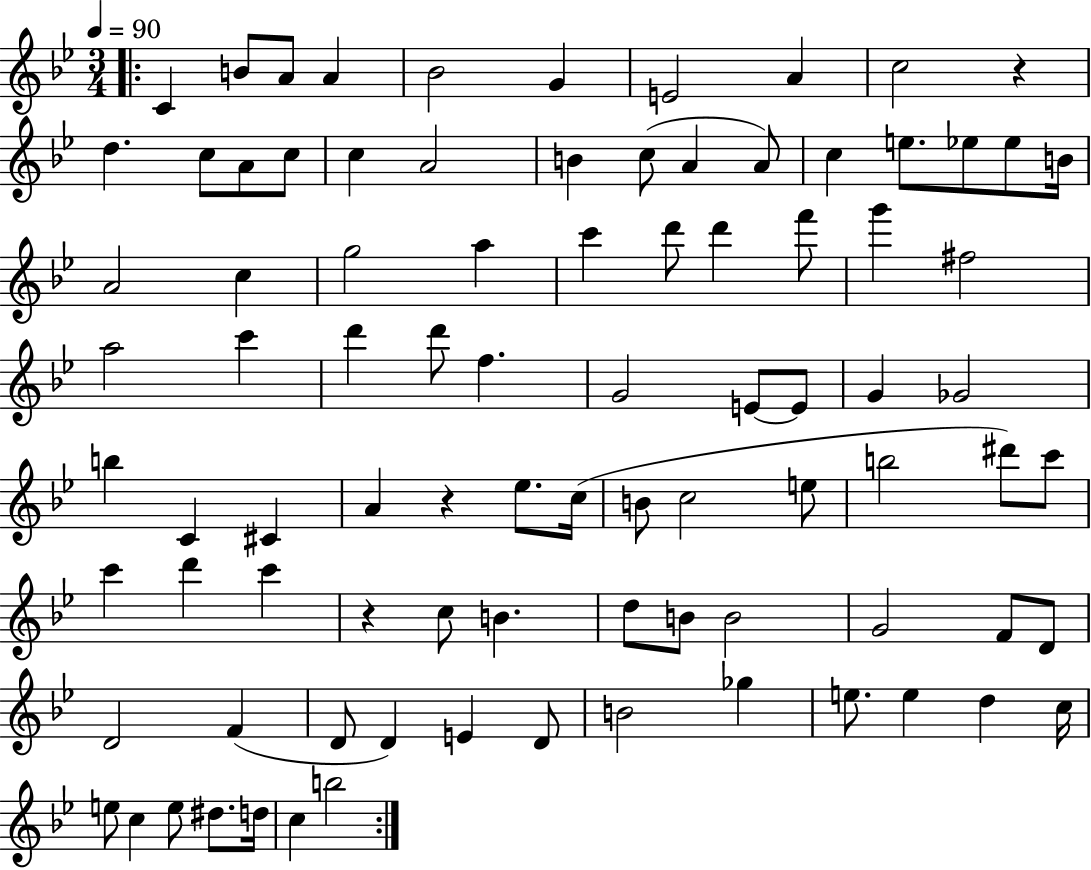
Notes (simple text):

C4/q B4/e A4/e A4/q Bb4/h G4/q E4/h A4/q C5/h R/q D5/q. C5/e A4/e C5/e C5/q A4/h B4/q C5/e A4/q A4/e C5/q E5/e. Eb5/e Eb5/e B4/s A4/h C5/q G5/h A5/q C6/q D6/e D6/q F6/e G6/q F#5/h A5/h C6/q D6/q D6/e F5/q. G4/h E4/e E4/e G4/q Gb4/h B5/q C4/q C#4/q A4/q R/q Eb5/e. C5/s B4/e C5/h E5/e B5/h D#6/e C6/e C6/q D6/q C6/q R/q C5/e B4/q. D5/e B4/e B4/h G4/h F4/e D4/e D4/h F4/q D4/e D4/q E4/q D4/e B4/h Gb5/q E5/e. E5/q D5/q C5/s E5/e C5/q E5/e D#5/e. D5/s C5/q B5/h